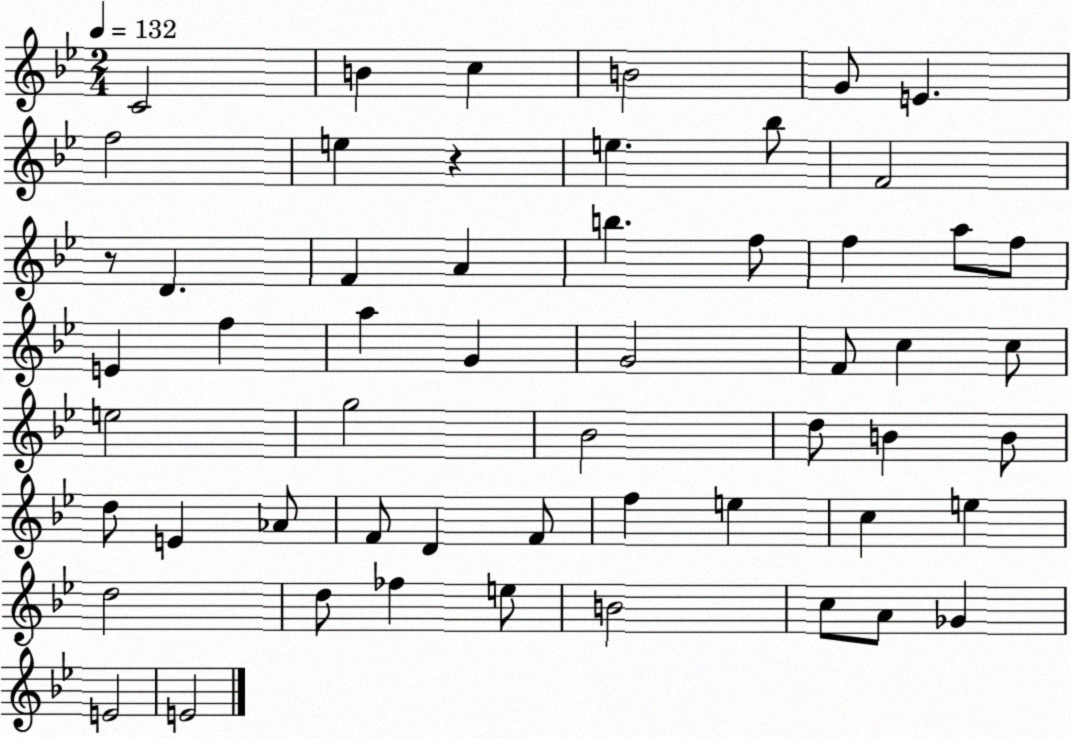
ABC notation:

X:1
T:
M:2/4
L:1/8
Q:1/4=132
K:Bb
C4 | =B2 c2 | =B4 | G =E3 |
f4 | =e2 z2 | =e3 b | F4 |
z D3 | F2 A2 | =b3 f | f2 a f |
=E2 f2 | a2 G2 | G4 | F c2 c |
=e4 | g4 | B4 | d =B2 =B |
d =E2 _A | F D2 F | f2 =e2 | c2 =e2 |
d4 | d _f2 =e | =B4 | c A _G2 |
=E4 | =E4 |]